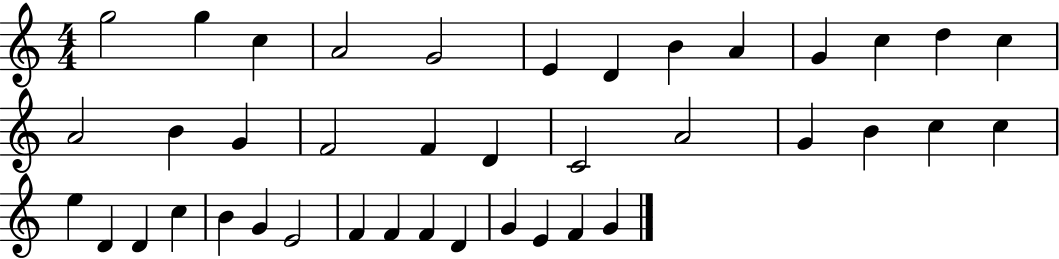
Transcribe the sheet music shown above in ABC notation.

X:1
T:
M:4/4
L:1/8
K:C
g4 g2 c2 | A4 G4 | E2 D2 B2 A2 | G2 c2 d2 c2 |
A4 B2 G2 | F4 F2 D2 | C4 A4 | G2 B2 c2 c2 |
e2 D2 D2 c2 | B2 G2 E4 | F2 F2 F2 D2 | G2 E2 F2 G2 |]